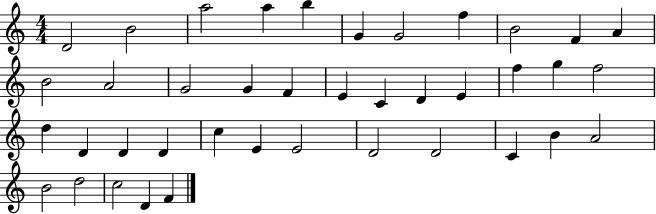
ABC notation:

X:1
T:
M:4/4
L:1/8
K:C
D4 B4 | a4 a2 b2 | G2 G4 f2 | B4 F2 A2 |
B4 A4 | G4 G2 F2 | E2 C2 D2 E2 | f2 g2 f4 |
d2 D2 D2 D2 | c2 E2 E4 | D4 D4 | C2 B2 A4 |
B4 d4 | c4 D2 F2 |]